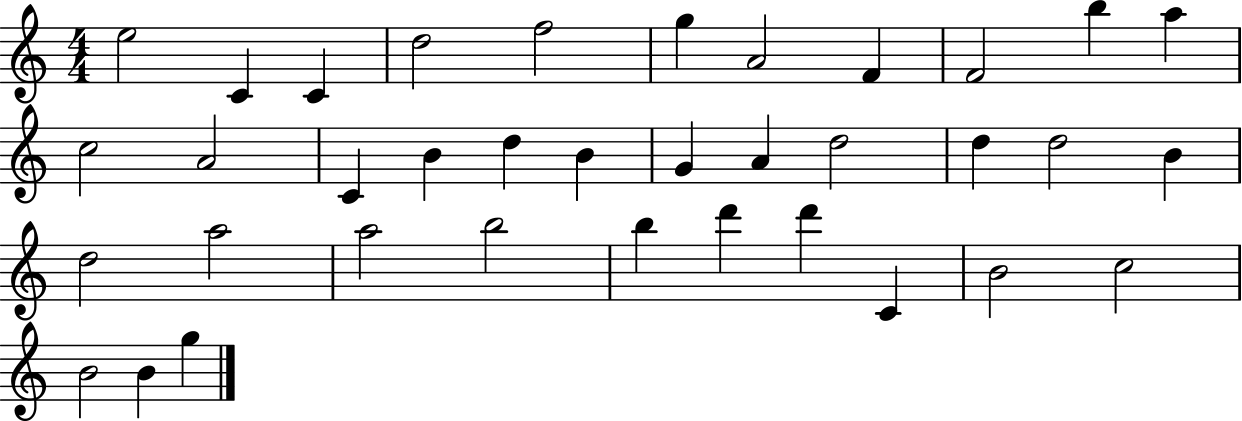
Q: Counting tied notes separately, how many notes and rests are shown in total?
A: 36